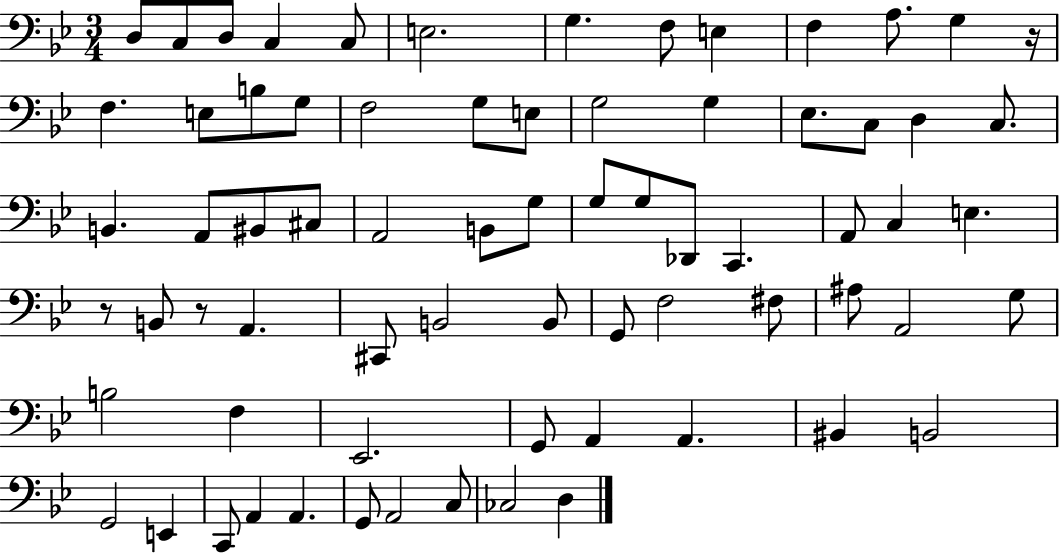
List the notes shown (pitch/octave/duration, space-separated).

D3/e C3/e D3/e C3/q C3/e E3/h. G3/q. F3/e E3/q F3/q A3/e. G3/q R/s F3/q. E3/e B3/e G3/e F3/h G3/e E3/e G3/h G3/q Eb3/e. C3/e D3/q C3/e. B2/q. A2/e B#2/e C#3/e A2/h B2/e G3/e G3/e G3/e Db2/e C2/q. A2/e C3/q E3/q. R/e B2/e R/e A2/q. C#2/e B2/h B2/e G2/e F3/h F#3/e A#3/e A2/h G3/e B3/h F3/q Eb2/h. G2/e A2/q A2/q. B#2/q B2/h G2/h E2/q C2/e A2/q A2/q. G2/e A2/h C3/e Cb3/h D3/q